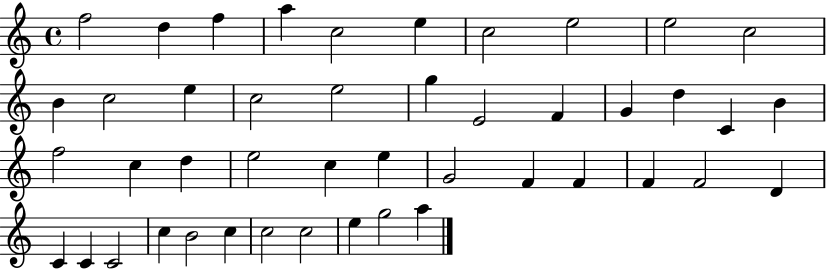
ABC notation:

X:1
T:
M:C
L:1/8
K:C
f4 d2 f2 | a2 c4 e2 | c4 e4 | e4 c4 |
B2 c4 e2 | c4 e4 | g2 E4 F2 | G2 d2 C2 B2 |
f4 c2 d2 | e4 c2 e2 | G4 F2 F2 | F2 F4 D2 |
C2 C2 C4 | c2 B4 c2 | c4 c4 | e2 g4 a2 |]